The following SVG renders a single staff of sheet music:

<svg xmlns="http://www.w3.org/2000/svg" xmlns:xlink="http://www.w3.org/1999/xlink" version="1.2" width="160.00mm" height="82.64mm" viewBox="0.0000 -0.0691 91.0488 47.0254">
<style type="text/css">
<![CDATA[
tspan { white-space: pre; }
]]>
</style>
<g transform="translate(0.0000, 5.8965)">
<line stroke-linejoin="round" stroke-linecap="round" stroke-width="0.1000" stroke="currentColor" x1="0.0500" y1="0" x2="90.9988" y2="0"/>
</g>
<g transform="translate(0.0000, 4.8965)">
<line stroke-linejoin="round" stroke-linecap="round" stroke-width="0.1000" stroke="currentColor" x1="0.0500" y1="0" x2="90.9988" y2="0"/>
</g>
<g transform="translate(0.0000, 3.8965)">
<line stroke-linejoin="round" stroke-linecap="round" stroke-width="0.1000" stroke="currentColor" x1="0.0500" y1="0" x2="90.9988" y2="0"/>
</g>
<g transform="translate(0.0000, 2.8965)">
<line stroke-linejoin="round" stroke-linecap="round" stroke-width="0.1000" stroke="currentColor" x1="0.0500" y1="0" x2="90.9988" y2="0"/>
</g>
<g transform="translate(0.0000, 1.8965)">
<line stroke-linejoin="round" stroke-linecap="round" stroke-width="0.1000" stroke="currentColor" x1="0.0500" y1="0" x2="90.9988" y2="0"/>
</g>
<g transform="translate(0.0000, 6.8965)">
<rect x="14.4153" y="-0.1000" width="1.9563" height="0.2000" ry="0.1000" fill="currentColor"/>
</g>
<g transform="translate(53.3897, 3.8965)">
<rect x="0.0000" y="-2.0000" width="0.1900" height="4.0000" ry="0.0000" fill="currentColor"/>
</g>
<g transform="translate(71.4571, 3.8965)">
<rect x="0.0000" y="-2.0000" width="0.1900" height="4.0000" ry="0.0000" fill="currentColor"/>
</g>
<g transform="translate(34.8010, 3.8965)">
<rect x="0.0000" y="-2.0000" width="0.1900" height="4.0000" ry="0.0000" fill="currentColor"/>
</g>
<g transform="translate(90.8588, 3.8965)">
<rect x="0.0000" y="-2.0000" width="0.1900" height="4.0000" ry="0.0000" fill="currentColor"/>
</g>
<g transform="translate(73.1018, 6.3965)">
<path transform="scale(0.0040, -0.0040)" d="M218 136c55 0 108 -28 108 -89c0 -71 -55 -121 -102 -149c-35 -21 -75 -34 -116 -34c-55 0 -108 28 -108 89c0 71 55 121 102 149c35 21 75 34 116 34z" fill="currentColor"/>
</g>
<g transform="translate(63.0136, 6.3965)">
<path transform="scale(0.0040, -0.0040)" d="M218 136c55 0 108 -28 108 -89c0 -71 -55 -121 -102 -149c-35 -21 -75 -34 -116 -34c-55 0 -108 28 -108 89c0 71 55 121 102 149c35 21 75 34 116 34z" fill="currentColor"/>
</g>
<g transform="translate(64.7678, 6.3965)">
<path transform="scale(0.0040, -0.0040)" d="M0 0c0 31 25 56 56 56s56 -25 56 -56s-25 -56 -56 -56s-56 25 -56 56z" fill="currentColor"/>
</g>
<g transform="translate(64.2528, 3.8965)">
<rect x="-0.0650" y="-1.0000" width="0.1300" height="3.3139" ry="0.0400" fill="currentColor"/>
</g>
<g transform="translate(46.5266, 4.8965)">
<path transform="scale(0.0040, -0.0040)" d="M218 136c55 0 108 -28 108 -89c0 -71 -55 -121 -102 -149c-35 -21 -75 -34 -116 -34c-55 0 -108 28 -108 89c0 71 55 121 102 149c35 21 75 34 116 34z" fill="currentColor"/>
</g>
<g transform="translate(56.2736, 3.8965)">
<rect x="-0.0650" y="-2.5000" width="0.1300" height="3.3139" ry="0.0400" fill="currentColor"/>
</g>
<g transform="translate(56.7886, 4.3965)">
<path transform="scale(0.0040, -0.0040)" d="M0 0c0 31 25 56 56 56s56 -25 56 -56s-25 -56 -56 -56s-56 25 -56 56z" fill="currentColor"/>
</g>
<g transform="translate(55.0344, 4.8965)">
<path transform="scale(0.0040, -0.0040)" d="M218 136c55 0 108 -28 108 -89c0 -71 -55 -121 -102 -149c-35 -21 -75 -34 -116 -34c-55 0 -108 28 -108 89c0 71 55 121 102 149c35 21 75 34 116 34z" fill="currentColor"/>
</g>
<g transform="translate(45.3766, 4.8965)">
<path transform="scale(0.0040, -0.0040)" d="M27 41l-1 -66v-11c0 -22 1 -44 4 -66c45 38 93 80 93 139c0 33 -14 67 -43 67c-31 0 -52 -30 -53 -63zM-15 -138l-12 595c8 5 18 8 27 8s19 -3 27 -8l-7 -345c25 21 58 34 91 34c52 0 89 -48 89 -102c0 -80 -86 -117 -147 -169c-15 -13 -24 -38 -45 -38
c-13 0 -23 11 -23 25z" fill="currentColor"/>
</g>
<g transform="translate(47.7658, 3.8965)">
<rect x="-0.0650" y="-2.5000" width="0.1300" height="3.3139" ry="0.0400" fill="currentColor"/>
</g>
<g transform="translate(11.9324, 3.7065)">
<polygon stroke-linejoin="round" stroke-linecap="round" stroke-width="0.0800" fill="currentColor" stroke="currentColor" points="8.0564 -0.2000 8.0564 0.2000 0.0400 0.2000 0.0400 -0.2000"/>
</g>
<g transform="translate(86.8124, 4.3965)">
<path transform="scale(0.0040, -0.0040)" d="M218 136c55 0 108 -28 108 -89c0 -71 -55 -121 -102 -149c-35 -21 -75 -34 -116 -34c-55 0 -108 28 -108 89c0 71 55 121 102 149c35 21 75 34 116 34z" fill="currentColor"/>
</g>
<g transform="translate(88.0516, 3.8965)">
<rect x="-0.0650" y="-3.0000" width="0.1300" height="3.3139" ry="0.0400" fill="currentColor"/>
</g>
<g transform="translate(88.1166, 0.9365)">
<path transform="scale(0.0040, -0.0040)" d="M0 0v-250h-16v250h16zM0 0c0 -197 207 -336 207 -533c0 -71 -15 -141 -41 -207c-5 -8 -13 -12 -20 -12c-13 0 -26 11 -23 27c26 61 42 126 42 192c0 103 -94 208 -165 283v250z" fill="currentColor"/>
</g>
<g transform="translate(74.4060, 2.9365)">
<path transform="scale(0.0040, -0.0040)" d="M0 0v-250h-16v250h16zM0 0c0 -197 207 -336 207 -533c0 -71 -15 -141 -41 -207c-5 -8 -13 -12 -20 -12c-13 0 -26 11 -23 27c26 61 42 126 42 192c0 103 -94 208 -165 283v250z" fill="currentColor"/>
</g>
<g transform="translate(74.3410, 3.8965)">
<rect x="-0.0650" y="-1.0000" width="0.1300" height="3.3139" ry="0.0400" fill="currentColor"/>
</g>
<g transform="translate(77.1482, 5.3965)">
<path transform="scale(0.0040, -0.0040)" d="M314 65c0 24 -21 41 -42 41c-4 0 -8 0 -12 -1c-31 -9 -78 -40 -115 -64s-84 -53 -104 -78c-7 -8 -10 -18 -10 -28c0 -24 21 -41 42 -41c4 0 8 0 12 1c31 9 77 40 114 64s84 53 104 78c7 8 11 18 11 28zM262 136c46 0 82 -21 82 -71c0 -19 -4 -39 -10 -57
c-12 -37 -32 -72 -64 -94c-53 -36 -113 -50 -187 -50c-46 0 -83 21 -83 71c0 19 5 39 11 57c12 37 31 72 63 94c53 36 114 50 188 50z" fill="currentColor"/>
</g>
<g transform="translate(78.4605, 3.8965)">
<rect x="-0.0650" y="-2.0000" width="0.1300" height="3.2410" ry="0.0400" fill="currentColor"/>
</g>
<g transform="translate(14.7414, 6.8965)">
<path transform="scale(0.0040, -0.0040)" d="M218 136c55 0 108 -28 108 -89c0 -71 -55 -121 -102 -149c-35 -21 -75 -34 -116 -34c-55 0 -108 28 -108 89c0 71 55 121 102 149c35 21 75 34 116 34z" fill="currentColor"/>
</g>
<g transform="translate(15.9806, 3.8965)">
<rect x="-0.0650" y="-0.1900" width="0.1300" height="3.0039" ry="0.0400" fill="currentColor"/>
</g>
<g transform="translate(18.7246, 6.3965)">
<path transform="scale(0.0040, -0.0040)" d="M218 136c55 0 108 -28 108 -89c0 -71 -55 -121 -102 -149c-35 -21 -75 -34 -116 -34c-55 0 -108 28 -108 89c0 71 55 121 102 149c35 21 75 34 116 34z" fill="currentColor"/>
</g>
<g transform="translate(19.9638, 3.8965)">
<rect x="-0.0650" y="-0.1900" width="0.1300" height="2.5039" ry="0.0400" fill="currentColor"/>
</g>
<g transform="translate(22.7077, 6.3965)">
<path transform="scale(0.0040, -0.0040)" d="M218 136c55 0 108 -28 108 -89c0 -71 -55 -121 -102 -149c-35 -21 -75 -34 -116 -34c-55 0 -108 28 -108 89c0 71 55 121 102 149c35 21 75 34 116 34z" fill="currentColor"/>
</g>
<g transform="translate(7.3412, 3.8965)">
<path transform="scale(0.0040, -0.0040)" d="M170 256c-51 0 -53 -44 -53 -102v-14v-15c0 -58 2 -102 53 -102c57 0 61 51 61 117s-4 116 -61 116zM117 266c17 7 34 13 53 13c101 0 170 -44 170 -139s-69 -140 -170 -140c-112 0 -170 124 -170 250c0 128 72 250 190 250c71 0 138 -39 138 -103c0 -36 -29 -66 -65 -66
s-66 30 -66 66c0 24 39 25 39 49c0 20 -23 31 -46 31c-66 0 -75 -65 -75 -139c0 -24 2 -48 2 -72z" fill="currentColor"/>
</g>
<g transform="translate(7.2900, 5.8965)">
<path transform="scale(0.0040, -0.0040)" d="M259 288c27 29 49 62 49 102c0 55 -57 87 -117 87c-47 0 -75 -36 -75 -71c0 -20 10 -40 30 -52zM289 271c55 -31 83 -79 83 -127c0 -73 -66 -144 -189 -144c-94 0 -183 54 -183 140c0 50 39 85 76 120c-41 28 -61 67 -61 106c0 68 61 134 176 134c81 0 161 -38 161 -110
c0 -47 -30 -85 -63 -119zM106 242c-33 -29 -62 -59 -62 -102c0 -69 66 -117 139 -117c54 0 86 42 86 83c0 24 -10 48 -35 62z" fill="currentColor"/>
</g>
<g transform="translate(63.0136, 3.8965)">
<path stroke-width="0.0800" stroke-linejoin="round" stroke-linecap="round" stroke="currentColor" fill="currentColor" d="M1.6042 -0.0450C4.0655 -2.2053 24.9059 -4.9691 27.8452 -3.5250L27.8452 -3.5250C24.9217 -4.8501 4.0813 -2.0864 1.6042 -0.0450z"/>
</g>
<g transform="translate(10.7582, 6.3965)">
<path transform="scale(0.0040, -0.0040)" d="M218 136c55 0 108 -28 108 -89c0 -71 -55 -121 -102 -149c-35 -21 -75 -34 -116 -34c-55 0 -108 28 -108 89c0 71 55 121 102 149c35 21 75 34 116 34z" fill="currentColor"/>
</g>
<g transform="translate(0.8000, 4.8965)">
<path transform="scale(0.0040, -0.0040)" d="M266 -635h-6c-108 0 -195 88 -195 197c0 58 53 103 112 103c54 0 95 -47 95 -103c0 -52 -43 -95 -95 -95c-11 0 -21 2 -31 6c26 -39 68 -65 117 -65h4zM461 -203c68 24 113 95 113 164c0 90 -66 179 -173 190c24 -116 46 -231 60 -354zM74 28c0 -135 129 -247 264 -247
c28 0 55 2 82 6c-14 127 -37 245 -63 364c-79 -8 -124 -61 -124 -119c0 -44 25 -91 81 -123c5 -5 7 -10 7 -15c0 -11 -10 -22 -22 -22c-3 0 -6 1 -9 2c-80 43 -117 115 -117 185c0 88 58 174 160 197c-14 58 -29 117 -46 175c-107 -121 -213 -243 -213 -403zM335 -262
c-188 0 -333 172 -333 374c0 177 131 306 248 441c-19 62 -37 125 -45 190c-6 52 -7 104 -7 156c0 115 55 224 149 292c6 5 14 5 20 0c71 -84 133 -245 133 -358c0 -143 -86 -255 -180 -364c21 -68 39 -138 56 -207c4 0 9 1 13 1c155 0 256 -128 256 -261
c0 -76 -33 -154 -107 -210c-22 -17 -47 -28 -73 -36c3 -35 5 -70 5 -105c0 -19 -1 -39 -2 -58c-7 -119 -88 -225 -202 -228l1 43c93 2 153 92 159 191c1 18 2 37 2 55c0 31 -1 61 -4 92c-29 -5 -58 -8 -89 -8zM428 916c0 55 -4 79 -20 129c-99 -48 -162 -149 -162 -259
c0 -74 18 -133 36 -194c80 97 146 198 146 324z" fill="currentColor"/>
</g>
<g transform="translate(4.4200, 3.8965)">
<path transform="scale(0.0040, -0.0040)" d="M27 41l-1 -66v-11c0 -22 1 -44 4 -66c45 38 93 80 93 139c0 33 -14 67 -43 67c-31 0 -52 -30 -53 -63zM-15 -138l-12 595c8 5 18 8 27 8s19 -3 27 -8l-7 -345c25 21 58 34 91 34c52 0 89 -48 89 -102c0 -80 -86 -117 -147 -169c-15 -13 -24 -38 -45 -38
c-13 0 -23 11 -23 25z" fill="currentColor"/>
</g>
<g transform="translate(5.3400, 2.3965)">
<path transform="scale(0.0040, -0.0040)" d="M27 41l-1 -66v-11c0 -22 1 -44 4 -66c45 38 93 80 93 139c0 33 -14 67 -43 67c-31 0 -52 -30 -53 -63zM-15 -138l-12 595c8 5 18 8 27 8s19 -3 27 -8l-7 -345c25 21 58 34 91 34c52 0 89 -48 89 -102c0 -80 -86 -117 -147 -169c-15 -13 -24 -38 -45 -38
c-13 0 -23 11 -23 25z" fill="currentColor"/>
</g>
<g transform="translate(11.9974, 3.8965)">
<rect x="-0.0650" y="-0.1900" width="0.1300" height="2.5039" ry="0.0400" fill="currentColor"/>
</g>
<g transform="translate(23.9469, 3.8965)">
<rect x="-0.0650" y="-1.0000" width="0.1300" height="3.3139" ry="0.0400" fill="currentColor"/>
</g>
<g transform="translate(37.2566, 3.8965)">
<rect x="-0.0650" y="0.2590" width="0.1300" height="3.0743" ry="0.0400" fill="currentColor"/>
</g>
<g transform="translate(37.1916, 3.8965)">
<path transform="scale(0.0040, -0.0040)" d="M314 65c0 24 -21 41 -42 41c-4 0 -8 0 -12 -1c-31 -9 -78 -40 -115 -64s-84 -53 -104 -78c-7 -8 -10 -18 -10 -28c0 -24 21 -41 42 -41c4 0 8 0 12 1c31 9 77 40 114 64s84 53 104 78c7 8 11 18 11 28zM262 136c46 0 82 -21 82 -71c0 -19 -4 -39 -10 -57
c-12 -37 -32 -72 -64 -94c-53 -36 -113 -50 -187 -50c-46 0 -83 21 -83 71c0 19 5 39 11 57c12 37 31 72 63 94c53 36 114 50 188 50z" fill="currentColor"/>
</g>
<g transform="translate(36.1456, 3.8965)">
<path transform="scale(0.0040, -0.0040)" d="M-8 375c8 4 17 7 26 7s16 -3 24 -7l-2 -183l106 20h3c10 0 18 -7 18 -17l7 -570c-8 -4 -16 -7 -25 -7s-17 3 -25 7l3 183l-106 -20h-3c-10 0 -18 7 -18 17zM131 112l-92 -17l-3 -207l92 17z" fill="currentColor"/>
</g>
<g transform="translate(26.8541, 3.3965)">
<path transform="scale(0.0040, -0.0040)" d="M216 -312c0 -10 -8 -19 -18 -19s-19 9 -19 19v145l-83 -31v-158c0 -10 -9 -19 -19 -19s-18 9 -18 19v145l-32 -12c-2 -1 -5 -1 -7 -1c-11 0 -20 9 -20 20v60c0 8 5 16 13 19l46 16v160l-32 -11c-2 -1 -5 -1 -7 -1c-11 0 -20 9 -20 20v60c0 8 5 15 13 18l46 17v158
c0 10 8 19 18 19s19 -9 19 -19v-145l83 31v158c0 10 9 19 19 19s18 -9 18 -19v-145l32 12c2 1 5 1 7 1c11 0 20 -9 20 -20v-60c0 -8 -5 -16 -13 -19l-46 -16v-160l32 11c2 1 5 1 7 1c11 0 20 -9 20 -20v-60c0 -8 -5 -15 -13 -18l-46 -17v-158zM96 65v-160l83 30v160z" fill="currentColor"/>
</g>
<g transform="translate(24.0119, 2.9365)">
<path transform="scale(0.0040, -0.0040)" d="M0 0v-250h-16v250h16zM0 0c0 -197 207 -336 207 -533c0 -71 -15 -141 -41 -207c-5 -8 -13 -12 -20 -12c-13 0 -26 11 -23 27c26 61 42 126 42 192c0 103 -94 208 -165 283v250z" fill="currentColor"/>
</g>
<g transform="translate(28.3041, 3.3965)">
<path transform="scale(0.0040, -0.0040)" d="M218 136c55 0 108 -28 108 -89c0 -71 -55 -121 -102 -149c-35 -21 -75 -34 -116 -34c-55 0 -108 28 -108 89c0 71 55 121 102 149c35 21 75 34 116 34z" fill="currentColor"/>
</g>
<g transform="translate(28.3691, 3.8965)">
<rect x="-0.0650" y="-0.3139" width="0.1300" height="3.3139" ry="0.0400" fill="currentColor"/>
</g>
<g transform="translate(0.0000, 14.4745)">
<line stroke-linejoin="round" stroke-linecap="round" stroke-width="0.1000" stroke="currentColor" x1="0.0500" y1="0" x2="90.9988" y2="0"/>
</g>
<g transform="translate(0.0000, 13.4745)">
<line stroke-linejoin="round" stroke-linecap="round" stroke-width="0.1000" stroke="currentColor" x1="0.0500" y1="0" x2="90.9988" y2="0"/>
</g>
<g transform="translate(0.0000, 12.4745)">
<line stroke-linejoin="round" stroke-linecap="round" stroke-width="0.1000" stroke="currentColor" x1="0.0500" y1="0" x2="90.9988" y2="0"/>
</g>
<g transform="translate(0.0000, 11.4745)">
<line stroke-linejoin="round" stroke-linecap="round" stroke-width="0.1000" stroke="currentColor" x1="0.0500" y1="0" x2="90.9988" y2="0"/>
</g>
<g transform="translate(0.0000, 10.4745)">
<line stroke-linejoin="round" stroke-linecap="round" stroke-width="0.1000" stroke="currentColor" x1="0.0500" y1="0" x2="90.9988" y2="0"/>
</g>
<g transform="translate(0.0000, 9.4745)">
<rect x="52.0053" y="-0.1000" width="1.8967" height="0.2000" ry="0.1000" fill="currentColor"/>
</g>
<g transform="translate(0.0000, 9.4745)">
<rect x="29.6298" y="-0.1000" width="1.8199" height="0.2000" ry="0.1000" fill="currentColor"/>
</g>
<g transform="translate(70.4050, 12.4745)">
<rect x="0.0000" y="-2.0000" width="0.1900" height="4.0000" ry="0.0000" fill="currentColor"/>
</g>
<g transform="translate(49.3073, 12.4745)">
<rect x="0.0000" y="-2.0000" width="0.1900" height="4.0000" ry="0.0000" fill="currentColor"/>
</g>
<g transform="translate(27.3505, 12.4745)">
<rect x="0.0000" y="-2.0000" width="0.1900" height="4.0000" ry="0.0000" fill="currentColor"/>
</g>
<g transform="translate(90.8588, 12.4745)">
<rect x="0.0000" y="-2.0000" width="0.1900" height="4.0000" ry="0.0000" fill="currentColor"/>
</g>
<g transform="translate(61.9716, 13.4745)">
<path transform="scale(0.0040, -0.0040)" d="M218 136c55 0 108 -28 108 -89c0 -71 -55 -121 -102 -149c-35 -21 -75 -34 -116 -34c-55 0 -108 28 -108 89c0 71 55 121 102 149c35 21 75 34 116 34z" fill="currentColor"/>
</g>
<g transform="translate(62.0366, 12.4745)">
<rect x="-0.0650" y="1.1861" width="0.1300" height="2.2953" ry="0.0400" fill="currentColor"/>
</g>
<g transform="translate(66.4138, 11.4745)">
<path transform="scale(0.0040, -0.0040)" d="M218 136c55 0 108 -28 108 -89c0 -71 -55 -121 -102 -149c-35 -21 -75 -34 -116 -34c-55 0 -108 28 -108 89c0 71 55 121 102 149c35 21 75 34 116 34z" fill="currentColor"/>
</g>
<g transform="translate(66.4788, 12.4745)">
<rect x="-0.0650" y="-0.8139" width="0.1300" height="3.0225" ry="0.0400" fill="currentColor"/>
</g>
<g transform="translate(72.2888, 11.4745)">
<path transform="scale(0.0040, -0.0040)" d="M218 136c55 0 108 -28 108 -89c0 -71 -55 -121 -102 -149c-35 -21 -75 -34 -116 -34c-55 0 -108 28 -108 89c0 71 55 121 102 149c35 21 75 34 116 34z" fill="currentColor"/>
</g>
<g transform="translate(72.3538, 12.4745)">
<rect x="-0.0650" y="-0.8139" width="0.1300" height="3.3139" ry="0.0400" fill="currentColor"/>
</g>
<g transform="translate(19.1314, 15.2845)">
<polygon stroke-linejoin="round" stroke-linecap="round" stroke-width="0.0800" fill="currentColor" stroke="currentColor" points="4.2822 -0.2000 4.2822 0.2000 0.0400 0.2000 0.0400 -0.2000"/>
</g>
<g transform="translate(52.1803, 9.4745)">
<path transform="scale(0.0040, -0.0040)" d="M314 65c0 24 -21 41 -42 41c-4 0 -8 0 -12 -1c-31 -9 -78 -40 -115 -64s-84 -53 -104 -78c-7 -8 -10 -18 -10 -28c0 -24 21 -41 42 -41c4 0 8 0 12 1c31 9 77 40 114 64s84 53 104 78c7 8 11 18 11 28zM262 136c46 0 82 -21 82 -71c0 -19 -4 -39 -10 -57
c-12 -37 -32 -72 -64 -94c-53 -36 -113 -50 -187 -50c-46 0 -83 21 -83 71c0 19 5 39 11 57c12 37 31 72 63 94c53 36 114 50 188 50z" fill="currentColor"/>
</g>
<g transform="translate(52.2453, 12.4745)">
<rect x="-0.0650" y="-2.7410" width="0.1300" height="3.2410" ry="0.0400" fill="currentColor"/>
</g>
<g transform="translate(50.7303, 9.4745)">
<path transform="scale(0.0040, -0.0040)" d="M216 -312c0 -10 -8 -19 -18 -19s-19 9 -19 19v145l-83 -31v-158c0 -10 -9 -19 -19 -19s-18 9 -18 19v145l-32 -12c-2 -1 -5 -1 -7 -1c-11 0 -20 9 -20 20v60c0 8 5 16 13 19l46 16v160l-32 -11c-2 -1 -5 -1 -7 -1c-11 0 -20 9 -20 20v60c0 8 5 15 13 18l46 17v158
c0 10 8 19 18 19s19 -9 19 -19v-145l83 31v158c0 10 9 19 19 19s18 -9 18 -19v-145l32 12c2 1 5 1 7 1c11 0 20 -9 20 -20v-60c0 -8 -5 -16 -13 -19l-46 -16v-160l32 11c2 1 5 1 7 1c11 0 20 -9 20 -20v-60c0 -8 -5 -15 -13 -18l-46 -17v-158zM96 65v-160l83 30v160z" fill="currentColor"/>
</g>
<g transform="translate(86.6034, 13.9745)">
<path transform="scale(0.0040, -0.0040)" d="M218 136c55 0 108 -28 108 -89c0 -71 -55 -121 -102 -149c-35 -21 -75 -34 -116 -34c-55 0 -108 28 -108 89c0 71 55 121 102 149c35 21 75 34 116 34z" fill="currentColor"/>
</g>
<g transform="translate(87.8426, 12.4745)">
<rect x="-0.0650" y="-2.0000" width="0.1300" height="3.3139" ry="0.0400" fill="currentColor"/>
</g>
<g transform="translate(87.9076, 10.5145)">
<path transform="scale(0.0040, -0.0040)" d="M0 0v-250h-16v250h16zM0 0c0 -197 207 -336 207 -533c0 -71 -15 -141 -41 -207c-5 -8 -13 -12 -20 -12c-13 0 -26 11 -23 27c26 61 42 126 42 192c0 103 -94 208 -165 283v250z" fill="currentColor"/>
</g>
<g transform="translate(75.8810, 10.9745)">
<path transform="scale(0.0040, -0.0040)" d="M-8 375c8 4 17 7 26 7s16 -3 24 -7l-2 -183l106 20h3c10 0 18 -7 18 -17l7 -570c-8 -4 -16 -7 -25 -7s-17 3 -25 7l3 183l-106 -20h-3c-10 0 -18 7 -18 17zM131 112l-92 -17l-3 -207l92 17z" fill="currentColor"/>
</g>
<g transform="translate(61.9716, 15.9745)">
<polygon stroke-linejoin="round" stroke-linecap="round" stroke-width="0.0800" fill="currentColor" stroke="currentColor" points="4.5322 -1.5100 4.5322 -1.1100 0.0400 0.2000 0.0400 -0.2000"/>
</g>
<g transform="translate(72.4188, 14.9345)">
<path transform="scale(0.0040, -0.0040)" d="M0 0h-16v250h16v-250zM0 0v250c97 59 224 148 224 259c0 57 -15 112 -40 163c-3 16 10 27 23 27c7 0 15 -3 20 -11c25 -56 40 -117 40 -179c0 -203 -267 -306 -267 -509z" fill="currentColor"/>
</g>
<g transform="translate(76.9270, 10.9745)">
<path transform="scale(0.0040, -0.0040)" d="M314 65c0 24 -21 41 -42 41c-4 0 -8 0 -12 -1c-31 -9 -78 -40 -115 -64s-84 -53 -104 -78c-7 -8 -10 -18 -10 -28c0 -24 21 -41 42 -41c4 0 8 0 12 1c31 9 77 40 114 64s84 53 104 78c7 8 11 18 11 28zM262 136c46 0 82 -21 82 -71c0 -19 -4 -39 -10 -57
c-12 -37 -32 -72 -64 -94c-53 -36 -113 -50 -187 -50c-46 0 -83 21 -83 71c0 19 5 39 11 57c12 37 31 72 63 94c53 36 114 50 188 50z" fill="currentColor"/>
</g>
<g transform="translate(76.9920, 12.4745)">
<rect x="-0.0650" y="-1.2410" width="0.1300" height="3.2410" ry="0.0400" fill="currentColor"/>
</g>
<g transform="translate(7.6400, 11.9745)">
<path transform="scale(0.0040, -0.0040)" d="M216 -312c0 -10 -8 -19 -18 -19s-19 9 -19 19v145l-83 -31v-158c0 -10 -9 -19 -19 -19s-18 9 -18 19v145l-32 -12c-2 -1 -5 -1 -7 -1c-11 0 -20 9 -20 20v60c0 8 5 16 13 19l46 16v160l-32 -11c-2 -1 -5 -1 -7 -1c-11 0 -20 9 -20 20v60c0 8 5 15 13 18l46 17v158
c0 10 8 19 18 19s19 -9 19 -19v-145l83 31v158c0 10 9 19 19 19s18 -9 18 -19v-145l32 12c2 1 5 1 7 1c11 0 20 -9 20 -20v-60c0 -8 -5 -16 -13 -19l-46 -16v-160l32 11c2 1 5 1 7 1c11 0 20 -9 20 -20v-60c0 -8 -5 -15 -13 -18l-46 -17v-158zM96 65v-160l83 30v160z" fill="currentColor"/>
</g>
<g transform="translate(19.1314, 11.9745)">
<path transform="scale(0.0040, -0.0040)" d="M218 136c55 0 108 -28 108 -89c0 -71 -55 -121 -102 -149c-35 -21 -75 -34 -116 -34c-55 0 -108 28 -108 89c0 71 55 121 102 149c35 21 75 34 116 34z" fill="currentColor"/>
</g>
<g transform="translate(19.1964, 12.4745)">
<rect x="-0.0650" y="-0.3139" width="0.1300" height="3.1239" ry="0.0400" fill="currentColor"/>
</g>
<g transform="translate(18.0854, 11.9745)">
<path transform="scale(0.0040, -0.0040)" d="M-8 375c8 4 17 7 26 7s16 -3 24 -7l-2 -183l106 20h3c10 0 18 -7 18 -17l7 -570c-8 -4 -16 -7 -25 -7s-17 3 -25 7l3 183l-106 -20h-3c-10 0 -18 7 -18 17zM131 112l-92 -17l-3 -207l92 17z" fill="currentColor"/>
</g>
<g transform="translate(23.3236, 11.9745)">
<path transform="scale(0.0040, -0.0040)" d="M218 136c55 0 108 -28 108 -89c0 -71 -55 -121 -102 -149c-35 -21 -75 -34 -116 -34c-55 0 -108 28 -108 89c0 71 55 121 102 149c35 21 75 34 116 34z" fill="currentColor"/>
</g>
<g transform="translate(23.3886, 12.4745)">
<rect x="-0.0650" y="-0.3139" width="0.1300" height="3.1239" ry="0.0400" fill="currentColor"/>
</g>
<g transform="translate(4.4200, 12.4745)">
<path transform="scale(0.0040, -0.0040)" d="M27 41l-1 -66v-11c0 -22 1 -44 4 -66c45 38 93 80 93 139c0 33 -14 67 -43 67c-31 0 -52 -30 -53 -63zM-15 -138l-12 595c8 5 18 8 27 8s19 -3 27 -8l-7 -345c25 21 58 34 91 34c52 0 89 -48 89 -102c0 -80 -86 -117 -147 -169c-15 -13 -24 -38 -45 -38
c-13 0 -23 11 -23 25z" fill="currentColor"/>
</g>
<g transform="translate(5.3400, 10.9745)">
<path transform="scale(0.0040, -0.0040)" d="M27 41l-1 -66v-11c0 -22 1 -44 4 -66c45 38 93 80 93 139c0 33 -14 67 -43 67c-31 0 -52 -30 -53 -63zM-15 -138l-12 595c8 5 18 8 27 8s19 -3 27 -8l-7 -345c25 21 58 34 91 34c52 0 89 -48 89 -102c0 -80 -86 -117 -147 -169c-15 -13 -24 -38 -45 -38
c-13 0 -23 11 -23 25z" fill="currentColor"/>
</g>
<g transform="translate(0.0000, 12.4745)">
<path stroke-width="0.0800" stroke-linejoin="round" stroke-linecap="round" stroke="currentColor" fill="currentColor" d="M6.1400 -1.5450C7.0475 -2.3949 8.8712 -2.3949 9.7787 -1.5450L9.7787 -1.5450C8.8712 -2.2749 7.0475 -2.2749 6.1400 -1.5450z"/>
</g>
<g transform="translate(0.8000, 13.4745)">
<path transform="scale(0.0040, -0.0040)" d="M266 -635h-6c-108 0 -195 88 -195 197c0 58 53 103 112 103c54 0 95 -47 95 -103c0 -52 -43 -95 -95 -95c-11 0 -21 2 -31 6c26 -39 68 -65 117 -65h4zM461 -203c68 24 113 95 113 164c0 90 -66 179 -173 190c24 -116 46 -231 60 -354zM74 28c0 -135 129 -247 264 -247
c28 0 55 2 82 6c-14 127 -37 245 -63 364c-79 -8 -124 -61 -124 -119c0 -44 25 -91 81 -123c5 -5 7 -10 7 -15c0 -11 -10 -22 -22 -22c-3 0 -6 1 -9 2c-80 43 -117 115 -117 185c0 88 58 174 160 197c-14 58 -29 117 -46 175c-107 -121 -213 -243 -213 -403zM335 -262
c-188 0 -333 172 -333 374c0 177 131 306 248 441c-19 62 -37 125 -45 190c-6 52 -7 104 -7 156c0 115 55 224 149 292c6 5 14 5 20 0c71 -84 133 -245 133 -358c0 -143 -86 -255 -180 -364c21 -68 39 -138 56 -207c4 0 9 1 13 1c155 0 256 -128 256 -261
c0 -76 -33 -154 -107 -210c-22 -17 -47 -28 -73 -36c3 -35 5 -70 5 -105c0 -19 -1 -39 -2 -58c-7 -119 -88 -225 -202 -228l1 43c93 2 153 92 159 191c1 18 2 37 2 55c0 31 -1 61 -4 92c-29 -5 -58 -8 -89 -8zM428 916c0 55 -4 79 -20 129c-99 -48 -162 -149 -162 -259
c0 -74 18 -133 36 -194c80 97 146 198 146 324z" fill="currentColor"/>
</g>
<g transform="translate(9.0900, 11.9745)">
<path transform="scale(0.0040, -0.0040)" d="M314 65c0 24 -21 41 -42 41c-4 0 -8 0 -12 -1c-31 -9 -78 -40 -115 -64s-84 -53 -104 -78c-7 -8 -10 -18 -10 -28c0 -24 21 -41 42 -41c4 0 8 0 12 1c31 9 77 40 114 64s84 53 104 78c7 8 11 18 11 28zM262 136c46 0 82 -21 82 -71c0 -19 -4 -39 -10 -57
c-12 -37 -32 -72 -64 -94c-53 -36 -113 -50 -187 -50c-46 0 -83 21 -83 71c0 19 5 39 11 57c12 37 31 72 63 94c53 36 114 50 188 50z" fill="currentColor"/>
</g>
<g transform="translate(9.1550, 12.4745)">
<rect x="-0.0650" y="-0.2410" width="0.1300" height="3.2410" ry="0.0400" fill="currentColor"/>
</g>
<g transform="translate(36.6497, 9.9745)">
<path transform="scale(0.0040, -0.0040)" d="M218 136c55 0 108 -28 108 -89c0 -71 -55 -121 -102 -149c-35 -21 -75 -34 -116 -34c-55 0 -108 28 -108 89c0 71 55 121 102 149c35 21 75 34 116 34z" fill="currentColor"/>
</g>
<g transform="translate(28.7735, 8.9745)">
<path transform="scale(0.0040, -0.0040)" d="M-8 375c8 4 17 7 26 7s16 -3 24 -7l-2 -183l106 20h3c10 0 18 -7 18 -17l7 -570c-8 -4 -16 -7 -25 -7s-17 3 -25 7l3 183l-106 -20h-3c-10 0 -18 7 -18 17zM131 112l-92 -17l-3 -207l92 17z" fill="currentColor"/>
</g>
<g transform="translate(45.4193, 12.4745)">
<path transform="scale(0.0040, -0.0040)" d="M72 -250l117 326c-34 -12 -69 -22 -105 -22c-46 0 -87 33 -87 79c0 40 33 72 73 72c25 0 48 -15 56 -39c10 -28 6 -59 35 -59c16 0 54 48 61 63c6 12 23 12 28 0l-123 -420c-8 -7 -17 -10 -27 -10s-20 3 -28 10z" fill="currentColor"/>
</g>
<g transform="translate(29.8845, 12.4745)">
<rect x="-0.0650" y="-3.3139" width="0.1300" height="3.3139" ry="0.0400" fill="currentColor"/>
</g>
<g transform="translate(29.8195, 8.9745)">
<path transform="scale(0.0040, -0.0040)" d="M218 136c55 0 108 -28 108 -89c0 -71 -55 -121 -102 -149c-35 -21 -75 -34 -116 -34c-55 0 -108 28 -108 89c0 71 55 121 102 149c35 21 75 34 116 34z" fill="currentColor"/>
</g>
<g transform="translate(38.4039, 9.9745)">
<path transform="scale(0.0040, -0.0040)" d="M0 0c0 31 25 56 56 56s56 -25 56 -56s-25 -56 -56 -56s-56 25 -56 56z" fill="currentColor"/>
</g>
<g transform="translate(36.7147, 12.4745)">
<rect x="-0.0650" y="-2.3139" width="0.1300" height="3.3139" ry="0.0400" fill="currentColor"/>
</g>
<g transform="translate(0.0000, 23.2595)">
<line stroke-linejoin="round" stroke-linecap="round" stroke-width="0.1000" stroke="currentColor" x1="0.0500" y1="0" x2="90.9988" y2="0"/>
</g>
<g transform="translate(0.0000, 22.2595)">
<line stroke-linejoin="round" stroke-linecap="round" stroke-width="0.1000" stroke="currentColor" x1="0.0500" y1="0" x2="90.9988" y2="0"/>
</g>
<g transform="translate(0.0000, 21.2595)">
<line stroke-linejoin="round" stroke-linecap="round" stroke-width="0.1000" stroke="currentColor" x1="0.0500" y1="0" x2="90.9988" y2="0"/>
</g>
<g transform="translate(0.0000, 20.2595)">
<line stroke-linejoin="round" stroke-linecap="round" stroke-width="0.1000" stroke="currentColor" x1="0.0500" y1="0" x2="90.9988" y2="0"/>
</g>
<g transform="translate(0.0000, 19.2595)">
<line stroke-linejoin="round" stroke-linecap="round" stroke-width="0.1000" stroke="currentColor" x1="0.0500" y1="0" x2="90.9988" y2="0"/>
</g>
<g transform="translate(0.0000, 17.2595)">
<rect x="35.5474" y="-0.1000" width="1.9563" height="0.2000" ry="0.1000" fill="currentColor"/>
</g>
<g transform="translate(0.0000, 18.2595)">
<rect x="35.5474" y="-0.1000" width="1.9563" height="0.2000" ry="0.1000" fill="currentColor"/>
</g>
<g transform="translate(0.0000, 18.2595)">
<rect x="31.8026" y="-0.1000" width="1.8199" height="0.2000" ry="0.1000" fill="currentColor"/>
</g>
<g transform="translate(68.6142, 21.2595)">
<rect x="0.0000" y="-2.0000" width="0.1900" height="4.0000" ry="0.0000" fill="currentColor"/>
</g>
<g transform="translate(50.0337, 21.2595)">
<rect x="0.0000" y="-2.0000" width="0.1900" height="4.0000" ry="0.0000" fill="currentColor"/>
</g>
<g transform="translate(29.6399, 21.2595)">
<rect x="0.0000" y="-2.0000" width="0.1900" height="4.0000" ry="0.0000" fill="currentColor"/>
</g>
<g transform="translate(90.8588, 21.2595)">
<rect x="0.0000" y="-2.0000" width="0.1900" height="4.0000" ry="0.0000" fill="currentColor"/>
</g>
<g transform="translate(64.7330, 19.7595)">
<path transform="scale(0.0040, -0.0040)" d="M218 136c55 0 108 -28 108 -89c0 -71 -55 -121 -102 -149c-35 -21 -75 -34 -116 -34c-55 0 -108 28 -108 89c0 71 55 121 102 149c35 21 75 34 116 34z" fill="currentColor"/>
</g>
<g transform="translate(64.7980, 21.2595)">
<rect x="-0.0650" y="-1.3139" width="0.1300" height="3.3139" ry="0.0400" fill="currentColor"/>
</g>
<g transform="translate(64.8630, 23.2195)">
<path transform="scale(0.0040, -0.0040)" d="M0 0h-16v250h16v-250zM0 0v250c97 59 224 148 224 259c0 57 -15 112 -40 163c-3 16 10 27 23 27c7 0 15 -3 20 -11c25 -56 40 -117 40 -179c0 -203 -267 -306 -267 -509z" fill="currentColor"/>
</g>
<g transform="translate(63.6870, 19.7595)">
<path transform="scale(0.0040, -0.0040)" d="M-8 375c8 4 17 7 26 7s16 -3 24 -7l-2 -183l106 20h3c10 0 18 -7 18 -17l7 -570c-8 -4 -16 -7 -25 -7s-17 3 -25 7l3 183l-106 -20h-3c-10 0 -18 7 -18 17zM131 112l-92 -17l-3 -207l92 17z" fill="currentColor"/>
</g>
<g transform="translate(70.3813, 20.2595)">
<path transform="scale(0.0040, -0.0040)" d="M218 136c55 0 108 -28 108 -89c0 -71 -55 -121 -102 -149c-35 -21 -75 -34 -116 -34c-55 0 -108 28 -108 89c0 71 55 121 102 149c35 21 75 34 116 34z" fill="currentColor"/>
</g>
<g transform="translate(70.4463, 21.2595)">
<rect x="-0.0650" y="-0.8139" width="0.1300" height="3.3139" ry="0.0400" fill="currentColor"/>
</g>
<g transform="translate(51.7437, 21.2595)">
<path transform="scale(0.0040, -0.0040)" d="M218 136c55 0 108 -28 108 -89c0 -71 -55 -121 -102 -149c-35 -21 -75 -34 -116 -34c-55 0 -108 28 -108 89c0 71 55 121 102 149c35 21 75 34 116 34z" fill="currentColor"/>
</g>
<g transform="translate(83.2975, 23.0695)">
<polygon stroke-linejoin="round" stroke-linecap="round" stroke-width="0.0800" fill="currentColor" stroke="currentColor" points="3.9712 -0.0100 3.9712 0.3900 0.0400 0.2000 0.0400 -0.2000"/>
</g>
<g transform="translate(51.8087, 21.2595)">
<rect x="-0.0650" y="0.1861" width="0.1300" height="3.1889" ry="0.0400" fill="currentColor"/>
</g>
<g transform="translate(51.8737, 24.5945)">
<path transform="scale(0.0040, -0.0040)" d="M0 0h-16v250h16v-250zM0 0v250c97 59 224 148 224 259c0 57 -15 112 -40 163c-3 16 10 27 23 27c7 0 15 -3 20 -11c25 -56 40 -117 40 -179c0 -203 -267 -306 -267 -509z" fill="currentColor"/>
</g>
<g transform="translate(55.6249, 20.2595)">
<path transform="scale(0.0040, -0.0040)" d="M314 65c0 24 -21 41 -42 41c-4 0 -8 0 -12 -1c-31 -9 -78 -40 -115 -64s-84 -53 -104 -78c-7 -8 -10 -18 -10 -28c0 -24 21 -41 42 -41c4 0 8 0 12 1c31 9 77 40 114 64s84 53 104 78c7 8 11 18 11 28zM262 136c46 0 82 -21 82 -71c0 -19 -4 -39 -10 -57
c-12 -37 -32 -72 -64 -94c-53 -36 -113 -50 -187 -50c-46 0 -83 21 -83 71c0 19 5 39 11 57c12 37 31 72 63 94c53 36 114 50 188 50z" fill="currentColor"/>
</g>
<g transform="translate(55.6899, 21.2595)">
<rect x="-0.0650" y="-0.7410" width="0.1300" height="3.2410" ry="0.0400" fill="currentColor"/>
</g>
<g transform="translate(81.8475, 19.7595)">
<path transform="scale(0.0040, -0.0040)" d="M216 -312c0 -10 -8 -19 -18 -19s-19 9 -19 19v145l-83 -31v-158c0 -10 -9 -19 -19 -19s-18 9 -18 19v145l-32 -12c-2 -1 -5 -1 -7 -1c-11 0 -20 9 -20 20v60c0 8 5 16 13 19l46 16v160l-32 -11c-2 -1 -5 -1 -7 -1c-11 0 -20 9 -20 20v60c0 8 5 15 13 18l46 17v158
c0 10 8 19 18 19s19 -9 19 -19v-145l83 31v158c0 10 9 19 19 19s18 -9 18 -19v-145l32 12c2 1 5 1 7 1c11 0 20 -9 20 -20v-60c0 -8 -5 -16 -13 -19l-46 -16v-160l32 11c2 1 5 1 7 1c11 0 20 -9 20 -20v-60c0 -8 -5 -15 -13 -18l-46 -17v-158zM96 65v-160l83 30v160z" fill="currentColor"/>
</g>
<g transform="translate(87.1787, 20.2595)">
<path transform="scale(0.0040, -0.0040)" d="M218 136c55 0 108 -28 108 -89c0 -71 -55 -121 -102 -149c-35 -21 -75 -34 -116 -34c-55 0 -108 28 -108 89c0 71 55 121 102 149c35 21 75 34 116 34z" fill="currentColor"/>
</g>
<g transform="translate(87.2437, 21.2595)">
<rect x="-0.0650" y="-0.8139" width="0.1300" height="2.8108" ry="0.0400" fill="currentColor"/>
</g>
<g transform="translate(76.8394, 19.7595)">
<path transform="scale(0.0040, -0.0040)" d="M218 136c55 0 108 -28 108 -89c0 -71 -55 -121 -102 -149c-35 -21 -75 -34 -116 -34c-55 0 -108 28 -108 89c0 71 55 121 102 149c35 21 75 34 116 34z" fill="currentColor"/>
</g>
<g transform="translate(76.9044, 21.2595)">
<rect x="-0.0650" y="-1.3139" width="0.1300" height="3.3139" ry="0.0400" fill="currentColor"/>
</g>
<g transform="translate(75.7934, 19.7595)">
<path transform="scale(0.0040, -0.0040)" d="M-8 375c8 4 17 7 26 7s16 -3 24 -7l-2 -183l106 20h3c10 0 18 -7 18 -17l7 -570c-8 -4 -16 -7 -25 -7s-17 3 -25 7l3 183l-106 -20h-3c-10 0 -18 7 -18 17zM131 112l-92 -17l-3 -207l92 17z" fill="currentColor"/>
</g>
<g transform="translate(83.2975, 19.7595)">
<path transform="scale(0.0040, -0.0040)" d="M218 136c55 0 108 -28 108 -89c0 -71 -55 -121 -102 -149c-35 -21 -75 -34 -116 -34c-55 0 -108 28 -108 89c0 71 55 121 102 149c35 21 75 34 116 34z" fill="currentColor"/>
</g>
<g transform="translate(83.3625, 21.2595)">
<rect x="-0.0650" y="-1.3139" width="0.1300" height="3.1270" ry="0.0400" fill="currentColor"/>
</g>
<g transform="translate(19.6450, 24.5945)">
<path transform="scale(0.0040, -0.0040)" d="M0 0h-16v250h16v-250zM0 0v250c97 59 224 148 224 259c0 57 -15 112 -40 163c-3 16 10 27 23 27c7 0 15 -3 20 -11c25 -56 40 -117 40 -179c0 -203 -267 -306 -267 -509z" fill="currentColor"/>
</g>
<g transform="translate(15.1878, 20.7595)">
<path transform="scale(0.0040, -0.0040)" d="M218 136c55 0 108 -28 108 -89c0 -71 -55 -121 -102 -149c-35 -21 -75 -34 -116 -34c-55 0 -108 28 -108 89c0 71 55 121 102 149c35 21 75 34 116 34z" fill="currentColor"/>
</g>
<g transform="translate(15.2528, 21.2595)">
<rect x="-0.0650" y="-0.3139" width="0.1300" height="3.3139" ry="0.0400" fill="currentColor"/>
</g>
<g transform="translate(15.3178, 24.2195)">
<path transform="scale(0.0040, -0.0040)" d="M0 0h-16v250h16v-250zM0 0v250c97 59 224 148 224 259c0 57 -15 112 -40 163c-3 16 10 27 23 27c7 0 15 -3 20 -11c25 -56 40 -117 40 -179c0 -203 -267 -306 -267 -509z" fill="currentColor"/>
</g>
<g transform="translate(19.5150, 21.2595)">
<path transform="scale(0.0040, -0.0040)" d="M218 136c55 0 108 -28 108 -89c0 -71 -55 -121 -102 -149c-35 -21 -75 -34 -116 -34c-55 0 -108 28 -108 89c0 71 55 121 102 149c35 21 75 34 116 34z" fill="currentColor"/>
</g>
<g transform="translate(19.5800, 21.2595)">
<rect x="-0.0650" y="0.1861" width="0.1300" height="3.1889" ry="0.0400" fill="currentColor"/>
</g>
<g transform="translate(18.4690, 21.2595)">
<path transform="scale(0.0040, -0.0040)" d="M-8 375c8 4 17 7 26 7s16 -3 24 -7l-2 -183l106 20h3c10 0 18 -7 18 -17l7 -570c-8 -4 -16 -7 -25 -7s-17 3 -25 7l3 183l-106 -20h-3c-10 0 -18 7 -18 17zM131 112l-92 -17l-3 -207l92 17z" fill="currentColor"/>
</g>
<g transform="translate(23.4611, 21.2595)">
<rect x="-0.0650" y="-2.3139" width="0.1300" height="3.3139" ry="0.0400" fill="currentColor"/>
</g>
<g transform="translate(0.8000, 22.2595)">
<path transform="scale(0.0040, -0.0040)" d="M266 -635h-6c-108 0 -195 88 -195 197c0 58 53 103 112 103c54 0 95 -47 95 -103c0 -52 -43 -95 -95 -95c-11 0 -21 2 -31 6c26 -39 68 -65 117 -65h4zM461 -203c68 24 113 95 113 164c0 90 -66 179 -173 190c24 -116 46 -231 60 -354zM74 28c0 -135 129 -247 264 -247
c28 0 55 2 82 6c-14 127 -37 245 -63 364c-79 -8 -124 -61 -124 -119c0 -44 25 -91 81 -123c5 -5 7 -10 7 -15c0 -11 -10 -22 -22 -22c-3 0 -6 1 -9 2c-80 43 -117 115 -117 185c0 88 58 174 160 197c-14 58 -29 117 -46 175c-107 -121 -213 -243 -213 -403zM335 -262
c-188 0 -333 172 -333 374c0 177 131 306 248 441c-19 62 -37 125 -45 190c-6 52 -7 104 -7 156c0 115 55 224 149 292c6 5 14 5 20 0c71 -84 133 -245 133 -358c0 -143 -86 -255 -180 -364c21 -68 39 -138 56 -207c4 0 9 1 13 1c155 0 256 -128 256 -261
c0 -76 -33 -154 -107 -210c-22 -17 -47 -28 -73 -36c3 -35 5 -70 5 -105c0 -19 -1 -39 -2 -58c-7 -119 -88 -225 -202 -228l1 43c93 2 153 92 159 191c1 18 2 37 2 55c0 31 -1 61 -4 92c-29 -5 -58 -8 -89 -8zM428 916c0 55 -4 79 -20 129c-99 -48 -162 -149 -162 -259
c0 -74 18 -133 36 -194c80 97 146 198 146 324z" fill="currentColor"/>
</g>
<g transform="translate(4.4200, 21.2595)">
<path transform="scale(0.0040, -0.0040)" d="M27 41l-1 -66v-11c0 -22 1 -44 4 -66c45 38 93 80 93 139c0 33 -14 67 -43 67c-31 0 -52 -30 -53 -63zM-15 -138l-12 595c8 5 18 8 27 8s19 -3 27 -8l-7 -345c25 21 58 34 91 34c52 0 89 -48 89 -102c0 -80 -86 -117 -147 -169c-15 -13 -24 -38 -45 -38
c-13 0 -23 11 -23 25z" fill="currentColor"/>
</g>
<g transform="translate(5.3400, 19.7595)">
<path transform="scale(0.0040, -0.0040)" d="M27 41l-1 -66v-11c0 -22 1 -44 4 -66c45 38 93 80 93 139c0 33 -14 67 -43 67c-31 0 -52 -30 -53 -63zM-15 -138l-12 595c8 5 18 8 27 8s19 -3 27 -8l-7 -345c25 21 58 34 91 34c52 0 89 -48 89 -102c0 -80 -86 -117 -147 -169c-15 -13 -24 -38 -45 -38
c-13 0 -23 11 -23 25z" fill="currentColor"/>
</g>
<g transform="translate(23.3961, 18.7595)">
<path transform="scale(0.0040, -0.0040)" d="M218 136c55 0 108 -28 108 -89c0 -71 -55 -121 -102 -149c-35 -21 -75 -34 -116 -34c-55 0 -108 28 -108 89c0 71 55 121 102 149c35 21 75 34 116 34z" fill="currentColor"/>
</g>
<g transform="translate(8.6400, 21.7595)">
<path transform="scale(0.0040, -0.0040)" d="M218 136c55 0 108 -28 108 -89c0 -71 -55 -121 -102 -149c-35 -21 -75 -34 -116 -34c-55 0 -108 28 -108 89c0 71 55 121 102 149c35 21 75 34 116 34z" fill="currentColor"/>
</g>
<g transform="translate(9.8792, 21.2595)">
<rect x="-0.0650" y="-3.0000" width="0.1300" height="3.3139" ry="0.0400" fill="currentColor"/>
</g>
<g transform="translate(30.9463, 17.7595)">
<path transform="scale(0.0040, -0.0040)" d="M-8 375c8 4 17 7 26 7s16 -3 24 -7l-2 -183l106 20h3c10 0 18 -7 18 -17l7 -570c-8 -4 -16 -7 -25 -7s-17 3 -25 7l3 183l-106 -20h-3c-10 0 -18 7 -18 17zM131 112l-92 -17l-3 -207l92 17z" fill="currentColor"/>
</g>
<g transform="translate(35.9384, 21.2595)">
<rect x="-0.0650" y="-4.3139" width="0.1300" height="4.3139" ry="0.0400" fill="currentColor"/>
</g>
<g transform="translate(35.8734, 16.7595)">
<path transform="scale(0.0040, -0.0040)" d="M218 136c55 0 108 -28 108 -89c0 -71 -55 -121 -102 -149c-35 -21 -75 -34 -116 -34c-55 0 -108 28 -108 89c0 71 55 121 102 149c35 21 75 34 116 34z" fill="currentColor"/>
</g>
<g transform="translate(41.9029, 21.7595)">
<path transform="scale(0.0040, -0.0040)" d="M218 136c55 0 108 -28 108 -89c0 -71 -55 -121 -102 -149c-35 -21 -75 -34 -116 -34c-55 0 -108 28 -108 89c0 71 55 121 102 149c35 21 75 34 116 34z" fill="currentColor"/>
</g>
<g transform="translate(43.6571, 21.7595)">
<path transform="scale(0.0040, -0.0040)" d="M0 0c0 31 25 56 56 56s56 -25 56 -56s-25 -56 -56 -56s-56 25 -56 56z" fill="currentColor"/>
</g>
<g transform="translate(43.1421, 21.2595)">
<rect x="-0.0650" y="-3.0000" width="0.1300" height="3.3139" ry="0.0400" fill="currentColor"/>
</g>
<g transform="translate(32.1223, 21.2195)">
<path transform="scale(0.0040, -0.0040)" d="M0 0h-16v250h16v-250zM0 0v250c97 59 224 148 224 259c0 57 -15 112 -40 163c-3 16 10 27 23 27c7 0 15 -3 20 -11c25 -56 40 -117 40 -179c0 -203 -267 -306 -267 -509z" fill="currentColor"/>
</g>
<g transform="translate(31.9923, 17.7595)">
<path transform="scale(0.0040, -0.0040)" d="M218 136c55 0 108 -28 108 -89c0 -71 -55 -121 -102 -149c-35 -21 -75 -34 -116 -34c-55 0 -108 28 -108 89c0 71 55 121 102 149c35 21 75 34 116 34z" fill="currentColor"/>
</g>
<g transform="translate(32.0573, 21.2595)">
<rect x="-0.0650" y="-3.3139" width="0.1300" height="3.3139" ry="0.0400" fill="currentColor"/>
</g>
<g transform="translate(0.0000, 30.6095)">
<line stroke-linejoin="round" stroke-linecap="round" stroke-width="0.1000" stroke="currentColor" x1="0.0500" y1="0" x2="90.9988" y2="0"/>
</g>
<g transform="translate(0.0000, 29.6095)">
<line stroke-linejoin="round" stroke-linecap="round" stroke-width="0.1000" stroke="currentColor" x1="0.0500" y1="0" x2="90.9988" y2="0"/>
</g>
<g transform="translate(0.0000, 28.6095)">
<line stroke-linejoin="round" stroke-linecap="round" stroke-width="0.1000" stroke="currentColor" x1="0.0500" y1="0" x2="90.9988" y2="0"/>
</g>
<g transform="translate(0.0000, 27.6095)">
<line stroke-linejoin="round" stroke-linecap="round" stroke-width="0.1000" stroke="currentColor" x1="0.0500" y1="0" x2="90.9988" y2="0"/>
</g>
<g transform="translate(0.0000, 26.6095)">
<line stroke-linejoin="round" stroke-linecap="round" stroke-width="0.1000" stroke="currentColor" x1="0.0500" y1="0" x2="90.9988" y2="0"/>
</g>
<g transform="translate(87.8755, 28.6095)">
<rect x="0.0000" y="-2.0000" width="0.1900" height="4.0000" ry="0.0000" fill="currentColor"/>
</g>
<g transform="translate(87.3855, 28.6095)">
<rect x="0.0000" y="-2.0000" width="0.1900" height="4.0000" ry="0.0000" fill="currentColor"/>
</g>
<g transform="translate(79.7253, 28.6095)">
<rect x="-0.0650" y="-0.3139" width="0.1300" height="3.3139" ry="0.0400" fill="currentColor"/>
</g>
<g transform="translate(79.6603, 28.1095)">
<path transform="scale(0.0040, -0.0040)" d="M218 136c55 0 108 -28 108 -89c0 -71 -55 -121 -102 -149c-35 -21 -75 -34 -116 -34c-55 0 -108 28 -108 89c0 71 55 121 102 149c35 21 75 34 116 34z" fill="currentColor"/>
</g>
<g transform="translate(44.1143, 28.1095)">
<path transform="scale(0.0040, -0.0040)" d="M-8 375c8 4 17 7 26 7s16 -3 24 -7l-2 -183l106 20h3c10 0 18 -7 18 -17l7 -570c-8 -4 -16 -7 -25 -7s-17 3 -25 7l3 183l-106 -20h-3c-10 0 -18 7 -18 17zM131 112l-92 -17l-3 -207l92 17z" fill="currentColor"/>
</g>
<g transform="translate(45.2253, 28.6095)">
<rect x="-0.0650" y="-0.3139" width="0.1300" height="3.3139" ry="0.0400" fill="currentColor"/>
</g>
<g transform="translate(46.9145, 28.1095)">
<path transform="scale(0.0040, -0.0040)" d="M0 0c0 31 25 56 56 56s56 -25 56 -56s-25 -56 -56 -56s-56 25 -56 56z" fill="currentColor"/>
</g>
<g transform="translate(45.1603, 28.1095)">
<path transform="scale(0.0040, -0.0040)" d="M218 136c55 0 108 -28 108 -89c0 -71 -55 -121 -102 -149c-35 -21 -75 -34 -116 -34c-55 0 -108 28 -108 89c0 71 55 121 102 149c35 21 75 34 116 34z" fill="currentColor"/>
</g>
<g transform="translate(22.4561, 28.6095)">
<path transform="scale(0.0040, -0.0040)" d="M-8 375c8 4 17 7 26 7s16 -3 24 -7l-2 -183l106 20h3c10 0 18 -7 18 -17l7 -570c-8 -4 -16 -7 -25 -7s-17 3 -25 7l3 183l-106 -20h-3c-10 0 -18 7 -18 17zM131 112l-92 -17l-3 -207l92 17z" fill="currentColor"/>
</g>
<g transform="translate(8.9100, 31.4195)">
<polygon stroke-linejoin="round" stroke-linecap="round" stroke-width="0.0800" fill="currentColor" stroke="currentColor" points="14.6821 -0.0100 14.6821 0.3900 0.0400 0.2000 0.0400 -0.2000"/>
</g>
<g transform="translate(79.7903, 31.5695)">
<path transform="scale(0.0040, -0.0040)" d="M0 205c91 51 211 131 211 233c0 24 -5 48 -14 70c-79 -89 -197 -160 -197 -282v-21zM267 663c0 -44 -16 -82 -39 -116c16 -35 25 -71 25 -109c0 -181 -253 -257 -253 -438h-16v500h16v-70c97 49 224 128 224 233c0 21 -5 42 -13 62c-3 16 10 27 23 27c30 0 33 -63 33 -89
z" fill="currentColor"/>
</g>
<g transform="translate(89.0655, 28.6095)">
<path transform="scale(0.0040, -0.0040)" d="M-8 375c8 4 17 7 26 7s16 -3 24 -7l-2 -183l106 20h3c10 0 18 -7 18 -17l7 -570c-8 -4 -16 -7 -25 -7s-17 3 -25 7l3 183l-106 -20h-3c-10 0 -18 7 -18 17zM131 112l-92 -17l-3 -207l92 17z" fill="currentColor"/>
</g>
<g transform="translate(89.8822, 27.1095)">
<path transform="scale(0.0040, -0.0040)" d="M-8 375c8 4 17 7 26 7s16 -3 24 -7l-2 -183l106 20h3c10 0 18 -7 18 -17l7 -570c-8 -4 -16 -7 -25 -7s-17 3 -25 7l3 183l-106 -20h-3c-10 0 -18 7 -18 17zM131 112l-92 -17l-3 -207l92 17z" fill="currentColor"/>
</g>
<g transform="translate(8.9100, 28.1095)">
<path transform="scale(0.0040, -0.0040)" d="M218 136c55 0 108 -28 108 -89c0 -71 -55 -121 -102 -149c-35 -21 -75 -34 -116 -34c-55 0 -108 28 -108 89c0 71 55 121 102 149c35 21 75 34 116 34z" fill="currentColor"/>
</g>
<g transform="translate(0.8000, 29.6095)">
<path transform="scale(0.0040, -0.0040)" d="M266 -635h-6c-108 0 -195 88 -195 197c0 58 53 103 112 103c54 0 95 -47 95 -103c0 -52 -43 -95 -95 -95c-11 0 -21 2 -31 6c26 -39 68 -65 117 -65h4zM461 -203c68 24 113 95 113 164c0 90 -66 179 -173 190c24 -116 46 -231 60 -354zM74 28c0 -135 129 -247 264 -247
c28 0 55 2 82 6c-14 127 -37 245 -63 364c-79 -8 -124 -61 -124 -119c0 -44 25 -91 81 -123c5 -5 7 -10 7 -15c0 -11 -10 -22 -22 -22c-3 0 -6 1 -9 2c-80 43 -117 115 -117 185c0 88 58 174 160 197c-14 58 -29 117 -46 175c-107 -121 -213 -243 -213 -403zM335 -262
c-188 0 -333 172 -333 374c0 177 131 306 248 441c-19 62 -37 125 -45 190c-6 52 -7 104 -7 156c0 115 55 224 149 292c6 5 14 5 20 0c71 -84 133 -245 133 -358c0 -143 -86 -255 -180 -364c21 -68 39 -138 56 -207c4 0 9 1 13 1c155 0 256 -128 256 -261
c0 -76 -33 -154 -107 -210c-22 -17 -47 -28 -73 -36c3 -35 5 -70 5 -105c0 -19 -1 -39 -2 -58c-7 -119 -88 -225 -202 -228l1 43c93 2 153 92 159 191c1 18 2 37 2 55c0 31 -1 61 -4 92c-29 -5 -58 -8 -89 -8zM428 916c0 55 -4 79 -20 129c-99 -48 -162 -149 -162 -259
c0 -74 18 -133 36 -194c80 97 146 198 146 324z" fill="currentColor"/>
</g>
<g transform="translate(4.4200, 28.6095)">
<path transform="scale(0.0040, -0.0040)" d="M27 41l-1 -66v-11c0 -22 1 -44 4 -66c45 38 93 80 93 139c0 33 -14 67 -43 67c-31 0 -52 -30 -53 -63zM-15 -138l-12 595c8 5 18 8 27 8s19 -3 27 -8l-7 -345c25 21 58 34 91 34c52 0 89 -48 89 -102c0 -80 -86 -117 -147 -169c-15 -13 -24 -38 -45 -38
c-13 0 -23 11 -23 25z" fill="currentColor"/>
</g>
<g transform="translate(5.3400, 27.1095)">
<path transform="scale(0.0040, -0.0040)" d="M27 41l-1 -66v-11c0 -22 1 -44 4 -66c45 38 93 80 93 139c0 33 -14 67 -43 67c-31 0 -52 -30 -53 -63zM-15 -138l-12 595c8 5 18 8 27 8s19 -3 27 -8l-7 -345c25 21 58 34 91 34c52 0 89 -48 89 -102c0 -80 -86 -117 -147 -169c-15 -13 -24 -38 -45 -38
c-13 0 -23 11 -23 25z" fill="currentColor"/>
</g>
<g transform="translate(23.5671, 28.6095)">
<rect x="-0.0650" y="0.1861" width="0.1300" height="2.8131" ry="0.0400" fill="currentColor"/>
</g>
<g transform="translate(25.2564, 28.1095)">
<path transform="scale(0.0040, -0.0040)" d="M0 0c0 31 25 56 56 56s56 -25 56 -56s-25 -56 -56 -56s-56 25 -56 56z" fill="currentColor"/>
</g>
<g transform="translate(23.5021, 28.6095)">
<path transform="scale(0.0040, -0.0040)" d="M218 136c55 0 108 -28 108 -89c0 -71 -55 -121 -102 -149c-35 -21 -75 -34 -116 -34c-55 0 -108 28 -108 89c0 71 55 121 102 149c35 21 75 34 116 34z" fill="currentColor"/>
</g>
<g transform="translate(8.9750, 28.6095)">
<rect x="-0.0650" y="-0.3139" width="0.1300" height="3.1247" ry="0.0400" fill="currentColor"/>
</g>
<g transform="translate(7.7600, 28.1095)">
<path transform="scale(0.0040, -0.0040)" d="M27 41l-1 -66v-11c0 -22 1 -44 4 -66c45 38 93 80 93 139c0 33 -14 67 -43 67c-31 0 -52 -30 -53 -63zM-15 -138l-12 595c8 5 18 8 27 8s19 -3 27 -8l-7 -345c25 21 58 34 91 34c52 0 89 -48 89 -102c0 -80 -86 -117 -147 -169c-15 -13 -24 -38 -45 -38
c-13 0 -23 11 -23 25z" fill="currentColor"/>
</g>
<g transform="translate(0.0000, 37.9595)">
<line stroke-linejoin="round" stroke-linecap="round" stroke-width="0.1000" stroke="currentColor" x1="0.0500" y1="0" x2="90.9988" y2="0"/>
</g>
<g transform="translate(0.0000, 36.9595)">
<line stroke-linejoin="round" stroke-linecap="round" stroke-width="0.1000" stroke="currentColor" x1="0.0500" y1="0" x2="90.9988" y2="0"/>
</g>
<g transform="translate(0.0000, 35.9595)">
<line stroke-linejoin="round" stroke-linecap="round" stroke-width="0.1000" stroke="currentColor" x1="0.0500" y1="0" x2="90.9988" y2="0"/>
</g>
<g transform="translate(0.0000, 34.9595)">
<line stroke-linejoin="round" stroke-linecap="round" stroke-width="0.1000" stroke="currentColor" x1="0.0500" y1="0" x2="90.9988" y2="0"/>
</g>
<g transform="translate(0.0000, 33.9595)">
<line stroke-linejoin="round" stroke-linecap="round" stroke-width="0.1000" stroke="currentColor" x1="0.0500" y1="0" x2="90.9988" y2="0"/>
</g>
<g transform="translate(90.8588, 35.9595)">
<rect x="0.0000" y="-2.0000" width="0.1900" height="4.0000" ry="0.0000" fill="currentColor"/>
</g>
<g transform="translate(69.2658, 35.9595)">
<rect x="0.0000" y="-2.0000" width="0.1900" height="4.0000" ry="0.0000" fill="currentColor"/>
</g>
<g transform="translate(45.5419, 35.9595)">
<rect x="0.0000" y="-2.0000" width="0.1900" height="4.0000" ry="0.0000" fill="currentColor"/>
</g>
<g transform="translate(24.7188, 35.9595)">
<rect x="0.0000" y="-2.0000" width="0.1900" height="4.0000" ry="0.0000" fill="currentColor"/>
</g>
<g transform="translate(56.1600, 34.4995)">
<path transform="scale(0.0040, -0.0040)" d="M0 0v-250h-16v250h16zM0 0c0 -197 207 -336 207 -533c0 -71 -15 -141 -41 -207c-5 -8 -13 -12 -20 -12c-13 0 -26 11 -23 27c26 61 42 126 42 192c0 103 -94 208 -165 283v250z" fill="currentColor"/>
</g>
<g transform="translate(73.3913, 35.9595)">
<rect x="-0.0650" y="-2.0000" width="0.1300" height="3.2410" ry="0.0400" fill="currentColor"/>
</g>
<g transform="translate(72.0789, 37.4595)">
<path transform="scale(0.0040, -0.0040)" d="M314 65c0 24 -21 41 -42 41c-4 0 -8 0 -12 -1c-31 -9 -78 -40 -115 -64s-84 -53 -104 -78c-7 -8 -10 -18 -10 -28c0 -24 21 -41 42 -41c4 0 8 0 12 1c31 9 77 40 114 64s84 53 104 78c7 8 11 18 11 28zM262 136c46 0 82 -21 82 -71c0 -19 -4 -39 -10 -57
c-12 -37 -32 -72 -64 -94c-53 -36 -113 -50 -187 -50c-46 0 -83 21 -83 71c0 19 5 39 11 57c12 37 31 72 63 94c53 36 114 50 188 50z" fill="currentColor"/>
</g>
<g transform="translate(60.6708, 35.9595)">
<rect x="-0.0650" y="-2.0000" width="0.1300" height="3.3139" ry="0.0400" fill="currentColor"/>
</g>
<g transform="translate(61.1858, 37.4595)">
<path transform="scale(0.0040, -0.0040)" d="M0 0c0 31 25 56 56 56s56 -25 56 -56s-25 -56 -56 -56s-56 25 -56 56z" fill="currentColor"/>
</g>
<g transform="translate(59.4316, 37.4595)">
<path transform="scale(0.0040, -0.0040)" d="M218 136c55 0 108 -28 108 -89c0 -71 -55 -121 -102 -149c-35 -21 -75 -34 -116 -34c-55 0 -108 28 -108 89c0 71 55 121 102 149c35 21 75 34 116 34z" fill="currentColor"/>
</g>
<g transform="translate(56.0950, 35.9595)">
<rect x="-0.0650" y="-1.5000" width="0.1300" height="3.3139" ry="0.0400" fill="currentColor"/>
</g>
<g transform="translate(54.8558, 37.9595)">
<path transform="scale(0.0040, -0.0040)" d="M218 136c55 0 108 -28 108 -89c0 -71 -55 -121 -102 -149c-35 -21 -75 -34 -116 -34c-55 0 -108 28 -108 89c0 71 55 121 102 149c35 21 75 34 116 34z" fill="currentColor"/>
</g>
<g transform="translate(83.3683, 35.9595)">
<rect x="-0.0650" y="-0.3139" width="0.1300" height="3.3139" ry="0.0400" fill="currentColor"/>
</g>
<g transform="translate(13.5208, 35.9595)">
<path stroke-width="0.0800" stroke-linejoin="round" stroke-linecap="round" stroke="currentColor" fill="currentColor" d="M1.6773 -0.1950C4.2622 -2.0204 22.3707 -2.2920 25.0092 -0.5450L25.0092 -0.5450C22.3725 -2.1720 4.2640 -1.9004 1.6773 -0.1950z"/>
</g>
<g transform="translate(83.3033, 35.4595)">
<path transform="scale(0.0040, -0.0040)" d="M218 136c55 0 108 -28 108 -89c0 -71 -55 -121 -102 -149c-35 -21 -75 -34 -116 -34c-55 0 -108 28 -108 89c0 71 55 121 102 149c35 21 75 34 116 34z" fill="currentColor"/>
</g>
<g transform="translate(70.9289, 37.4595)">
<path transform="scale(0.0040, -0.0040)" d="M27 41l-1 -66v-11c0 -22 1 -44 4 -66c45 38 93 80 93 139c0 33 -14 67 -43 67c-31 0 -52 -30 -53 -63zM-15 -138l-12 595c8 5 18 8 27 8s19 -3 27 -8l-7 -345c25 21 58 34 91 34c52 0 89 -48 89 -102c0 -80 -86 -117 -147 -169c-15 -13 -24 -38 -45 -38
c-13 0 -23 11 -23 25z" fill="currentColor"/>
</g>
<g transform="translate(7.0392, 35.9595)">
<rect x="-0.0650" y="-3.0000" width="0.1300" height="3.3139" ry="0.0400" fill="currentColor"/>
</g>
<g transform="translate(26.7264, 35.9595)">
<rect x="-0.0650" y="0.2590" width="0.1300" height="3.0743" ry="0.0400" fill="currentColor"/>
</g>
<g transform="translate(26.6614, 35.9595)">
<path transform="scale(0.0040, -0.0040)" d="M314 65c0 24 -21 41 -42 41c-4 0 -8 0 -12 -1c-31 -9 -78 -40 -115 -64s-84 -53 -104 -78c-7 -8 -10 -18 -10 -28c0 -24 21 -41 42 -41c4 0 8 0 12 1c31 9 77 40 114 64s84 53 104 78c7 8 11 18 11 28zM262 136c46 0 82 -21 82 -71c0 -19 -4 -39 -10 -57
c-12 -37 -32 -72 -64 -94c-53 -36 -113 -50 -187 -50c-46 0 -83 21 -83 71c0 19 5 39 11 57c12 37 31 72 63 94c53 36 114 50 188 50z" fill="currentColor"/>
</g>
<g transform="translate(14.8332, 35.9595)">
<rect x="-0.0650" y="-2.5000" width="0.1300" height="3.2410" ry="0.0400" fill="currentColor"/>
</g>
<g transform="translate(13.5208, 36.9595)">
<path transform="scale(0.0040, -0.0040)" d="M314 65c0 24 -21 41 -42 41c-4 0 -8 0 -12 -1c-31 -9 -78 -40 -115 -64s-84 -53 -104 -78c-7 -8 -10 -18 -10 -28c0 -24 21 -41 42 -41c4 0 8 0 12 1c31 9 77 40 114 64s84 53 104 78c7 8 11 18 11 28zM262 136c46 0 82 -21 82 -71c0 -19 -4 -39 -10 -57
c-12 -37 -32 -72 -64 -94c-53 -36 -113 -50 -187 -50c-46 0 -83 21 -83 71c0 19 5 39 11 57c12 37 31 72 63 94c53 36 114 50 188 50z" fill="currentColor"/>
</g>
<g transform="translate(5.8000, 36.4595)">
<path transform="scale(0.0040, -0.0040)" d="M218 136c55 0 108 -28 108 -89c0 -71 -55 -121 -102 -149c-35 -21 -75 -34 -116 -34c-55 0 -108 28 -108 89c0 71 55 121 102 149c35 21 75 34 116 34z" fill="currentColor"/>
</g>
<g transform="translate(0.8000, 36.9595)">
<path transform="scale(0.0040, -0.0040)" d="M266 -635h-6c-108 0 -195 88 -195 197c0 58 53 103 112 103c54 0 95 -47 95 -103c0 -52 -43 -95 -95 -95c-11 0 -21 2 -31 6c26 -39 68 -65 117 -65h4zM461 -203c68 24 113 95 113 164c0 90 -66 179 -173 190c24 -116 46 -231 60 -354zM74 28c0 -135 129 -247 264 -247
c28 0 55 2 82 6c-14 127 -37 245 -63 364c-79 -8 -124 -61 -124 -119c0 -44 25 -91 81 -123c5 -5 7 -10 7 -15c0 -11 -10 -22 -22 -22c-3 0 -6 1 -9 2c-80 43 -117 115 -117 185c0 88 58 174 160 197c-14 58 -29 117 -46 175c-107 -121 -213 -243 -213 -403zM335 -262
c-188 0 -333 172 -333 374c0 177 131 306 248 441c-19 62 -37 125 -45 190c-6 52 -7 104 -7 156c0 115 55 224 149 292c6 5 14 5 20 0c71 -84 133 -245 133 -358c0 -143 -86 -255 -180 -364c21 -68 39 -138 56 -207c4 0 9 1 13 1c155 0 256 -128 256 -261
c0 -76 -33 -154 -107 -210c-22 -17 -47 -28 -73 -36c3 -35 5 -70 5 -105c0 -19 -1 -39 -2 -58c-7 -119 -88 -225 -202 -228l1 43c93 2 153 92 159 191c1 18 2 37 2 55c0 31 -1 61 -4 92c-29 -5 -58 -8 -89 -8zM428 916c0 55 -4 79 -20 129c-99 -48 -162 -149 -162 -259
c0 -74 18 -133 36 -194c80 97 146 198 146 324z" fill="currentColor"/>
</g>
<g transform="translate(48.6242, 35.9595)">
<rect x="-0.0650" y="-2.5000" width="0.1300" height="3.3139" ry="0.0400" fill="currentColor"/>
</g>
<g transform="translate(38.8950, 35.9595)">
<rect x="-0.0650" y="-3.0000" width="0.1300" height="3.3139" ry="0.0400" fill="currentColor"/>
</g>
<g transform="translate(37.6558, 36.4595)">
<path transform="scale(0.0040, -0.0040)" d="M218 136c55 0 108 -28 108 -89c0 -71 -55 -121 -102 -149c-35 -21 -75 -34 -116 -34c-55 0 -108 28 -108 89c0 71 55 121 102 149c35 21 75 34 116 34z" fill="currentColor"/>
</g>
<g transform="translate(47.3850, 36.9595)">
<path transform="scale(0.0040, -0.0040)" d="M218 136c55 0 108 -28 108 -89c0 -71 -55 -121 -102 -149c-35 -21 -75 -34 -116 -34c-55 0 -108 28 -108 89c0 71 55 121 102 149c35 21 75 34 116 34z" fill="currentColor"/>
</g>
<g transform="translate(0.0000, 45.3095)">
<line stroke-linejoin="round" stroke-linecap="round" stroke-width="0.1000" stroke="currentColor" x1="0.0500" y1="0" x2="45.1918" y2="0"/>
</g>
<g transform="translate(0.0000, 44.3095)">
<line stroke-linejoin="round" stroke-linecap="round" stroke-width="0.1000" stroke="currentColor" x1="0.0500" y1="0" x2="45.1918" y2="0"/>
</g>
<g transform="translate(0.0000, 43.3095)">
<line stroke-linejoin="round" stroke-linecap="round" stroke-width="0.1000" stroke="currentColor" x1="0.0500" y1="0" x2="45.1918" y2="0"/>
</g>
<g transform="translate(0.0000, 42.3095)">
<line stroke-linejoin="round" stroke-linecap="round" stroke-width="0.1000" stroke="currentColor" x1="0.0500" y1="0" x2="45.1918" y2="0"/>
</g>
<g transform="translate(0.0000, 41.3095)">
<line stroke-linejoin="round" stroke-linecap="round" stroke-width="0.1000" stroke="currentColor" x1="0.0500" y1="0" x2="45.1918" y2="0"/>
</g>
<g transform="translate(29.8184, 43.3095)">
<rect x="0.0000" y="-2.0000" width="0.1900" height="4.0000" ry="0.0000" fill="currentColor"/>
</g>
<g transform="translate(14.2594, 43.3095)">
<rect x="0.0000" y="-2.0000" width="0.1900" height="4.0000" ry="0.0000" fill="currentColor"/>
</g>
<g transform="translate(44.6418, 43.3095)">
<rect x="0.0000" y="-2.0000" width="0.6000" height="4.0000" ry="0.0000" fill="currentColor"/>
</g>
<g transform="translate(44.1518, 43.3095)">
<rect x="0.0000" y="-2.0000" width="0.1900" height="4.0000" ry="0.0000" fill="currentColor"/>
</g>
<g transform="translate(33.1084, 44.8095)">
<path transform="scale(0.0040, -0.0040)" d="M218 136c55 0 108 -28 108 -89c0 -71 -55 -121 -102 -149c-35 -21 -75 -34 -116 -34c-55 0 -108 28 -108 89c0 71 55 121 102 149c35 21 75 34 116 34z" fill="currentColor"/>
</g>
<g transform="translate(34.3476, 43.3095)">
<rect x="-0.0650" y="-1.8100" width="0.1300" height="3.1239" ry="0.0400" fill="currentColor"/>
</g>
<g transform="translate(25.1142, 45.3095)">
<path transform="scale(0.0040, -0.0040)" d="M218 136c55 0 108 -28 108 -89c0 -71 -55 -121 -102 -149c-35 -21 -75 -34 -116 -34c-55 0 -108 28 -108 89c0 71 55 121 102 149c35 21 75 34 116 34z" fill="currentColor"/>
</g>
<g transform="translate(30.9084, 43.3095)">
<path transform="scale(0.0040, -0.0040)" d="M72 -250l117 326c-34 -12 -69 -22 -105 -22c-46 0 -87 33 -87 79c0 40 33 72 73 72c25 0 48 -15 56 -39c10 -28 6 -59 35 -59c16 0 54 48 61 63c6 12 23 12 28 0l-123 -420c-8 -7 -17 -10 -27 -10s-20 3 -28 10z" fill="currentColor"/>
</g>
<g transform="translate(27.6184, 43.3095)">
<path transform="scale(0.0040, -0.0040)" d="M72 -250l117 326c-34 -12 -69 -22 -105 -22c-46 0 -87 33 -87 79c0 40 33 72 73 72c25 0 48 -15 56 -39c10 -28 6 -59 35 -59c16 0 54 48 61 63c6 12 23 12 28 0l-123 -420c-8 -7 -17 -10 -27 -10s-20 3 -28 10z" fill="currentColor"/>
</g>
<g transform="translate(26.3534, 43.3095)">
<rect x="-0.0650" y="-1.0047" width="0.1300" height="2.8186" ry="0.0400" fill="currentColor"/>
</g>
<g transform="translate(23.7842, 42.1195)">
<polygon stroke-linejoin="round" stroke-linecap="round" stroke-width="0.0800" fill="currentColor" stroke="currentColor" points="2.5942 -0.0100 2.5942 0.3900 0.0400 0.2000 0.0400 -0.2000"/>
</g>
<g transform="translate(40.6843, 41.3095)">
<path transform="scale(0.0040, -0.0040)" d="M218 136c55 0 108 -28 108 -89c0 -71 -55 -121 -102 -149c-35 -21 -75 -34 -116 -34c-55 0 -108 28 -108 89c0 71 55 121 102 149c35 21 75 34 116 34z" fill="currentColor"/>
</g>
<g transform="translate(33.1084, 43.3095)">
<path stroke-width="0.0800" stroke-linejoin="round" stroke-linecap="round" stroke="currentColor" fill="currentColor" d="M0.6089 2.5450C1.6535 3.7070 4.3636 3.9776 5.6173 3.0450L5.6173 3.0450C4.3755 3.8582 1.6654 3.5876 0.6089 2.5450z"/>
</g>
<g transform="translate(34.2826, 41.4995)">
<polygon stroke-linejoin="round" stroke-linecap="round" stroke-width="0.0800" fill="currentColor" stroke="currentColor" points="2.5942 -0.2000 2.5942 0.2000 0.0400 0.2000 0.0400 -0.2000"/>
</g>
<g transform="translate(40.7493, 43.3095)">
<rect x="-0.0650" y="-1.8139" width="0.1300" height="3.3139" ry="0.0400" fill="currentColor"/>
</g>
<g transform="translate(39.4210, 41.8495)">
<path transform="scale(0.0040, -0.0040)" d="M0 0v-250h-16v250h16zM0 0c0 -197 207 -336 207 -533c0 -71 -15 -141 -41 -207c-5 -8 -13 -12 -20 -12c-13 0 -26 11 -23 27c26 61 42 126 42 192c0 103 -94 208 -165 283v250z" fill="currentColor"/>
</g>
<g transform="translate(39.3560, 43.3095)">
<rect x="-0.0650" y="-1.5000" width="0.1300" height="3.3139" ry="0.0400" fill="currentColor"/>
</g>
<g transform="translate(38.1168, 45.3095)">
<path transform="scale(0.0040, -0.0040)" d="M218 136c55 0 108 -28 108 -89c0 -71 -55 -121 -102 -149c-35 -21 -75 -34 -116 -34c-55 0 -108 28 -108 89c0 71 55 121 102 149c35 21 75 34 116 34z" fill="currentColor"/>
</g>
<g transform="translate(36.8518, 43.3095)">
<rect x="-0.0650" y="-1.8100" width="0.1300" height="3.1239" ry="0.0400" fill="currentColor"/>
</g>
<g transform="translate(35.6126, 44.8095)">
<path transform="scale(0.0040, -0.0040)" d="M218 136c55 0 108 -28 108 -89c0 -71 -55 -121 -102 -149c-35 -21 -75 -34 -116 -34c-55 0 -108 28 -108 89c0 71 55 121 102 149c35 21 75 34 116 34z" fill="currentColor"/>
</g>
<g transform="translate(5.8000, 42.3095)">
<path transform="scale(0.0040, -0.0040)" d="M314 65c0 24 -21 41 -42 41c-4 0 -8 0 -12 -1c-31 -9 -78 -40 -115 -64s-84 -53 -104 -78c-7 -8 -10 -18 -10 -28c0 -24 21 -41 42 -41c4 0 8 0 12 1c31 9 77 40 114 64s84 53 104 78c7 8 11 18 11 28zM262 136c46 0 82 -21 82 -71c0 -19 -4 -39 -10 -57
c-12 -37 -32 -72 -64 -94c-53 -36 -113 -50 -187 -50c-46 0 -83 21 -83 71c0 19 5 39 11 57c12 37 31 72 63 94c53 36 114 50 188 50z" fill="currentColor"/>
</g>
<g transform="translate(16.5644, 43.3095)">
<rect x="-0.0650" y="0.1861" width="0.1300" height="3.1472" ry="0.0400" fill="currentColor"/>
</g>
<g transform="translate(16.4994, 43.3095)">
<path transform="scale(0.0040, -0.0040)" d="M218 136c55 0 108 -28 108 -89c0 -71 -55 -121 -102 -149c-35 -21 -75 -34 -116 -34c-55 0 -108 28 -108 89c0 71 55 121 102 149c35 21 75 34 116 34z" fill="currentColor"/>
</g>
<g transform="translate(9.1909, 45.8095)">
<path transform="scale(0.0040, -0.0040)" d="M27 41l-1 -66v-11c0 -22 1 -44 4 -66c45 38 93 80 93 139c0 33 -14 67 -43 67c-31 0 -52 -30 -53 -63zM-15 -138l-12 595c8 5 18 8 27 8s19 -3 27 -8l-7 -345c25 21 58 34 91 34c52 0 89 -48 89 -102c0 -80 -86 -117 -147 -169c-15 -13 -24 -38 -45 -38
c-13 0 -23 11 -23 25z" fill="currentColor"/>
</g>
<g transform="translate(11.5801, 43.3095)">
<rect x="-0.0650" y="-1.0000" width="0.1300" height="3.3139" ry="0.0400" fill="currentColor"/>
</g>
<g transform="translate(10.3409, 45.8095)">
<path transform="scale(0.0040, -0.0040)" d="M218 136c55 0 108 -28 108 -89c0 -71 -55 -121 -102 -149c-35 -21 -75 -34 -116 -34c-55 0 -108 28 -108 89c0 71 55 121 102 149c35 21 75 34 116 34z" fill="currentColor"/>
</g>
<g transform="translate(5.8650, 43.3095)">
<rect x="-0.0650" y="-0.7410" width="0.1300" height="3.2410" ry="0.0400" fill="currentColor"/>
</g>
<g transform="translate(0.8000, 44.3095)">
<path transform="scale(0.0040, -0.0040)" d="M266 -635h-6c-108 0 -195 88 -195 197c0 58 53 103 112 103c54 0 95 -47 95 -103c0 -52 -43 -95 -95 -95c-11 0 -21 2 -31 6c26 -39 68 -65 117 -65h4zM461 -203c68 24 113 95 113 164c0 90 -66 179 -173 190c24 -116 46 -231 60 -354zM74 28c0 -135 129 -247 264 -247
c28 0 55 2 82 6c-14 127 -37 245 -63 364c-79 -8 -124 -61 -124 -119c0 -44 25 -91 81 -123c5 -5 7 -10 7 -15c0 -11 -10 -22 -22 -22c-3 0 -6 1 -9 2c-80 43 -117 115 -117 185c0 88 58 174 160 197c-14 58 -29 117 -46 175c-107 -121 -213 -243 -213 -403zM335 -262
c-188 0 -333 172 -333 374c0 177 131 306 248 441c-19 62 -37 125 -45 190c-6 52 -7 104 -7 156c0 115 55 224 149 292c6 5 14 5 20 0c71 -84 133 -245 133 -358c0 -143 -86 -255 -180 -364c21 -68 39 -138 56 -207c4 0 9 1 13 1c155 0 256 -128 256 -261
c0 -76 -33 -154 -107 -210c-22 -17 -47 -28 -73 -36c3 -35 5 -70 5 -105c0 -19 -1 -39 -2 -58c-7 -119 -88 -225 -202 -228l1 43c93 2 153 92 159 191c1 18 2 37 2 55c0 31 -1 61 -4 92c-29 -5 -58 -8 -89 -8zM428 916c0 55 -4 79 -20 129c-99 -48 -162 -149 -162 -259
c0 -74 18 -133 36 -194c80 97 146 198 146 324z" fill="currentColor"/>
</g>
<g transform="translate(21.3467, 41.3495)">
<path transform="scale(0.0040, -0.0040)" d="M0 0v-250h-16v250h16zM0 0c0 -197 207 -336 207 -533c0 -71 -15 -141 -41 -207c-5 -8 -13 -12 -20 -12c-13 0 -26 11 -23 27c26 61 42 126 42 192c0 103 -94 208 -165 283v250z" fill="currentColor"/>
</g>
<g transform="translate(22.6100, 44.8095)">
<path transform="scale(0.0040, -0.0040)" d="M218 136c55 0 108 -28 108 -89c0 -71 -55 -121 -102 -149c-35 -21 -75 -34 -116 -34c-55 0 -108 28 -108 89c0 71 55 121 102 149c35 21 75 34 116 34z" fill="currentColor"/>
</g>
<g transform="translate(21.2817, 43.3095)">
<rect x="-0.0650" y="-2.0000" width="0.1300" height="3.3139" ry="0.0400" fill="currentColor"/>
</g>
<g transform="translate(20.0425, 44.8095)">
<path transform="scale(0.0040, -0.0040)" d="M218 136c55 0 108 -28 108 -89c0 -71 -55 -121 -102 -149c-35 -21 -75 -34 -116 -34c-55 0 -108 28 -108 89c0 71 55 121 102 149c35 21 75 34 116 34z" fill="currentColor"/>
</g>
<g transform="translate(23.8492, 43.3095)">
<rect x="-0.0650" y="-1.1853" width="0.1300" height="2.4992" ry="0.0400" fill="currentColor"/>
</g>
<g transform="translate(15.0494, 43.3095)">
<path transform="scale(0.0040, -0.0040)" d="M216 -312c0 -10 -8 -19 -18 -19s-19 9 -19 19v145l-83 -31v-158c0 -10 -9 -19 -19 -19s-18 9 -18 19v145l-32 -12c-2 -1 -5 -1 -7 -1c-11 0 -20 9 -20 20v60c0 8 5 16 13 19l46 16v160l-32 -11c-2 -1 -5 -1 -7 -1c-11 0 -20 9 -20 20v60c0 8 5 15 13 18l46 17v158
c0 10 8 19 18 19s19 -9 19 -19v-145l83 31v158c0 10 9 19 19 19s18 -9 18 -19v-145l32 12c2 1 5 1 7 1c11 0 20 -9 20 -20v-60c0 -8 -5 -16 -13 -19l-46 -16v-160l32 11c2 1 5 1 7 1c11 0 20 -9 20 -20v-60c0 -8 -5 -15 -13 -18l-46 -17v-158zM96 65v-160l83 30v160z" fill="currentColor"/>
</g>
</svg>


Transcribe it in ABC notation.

X:1
T:
M:6/8
L:1/8
K:Bb
D C D D ^c2 | =B4 _G2 | G3 (D3 | D F4 A |
^c4) =c =c | =b2 g3 z | ^a4 G d | d =e4 F |
A2 c =B g2 | =b d'2 A3 | B d4 =e | d2 =e2 ^e d |
_c =B3/2 =c3 =c/2 ||
K:C
A2 (G4 | B4 A2) | G2 E F3 | _F4 c2 |
d4 _D2 | ^B2 F F E z | z (F F E) f2 |]